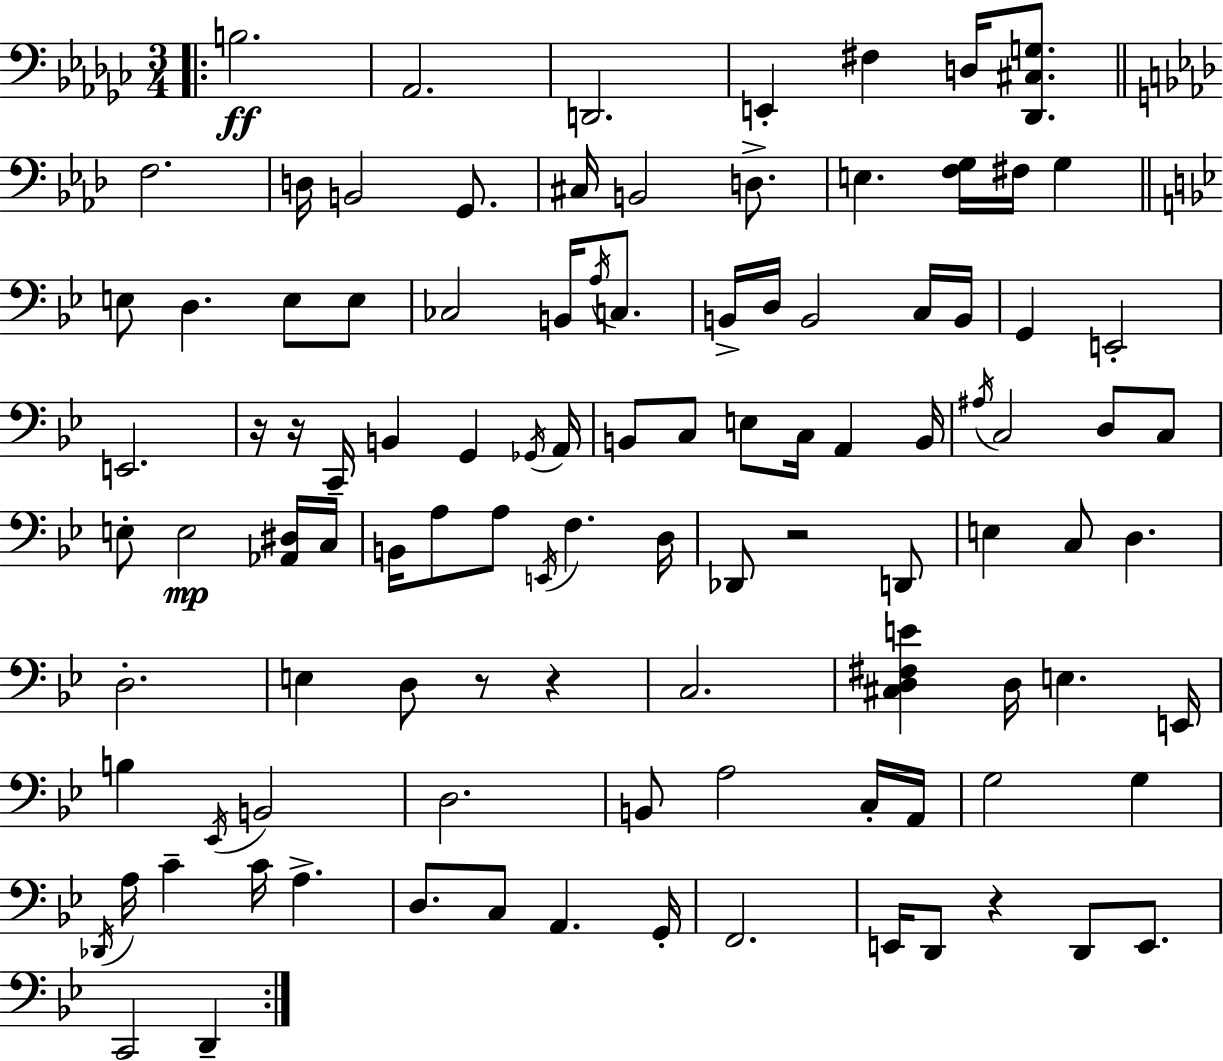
B3/h. Ab2/h. D2/h. E2/q F#3/q D3/s [Db2,C#3,G3]/e. F3/h. D3/s B2/h G2/e. C#3/s B2/h D3/e. E3/q. [F3,G3]/s F#3/s G3/q E3/e D3/q. E3/e E3/e Cb3/h B2/s {A3/s} C3/e. B2/s D3/s B2/h C3/s B2/s G2/q E2/h E2/h. R/s R/s C2/s B2/q G2/q {Gb2/s} A2/s B2/e C3/e E3/e C3/s A2/q B2/s {A#3/s} C3/h D3/e C3/e E3/e E3/h [Ab2,D#3]/s C3/s B2/s A3/e A3/e {E2/s} F3/q. D3/s Db2/e R/h D2/e E3/q C3/e D3/q. D3/h. E3/q D3/e R/e R/q C3/h. [C#3,D3,F#3,E4]/q D3/s E3/q. E2/s B3/q {Eb2/s} B2/h D3/h. B2/e A3/h C3/s A2/s G3/h G3/q {Db2/s} A3/s C4/q C4/s A3/q. D3/e. C3/e A2/q. G2/s F2/h. E2/s D2/e R/q D2/e E2/e. C2/h D2/q